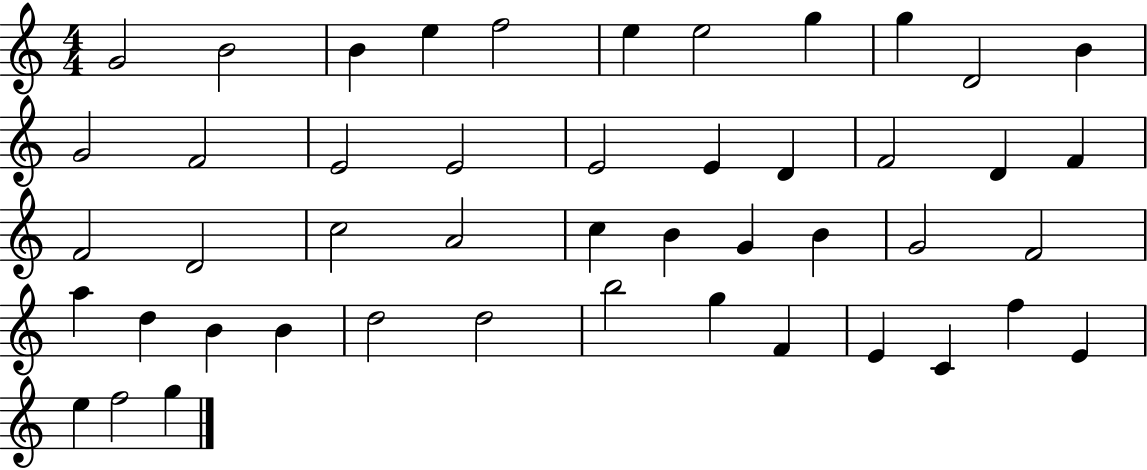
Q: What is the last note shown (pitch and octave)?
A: G5